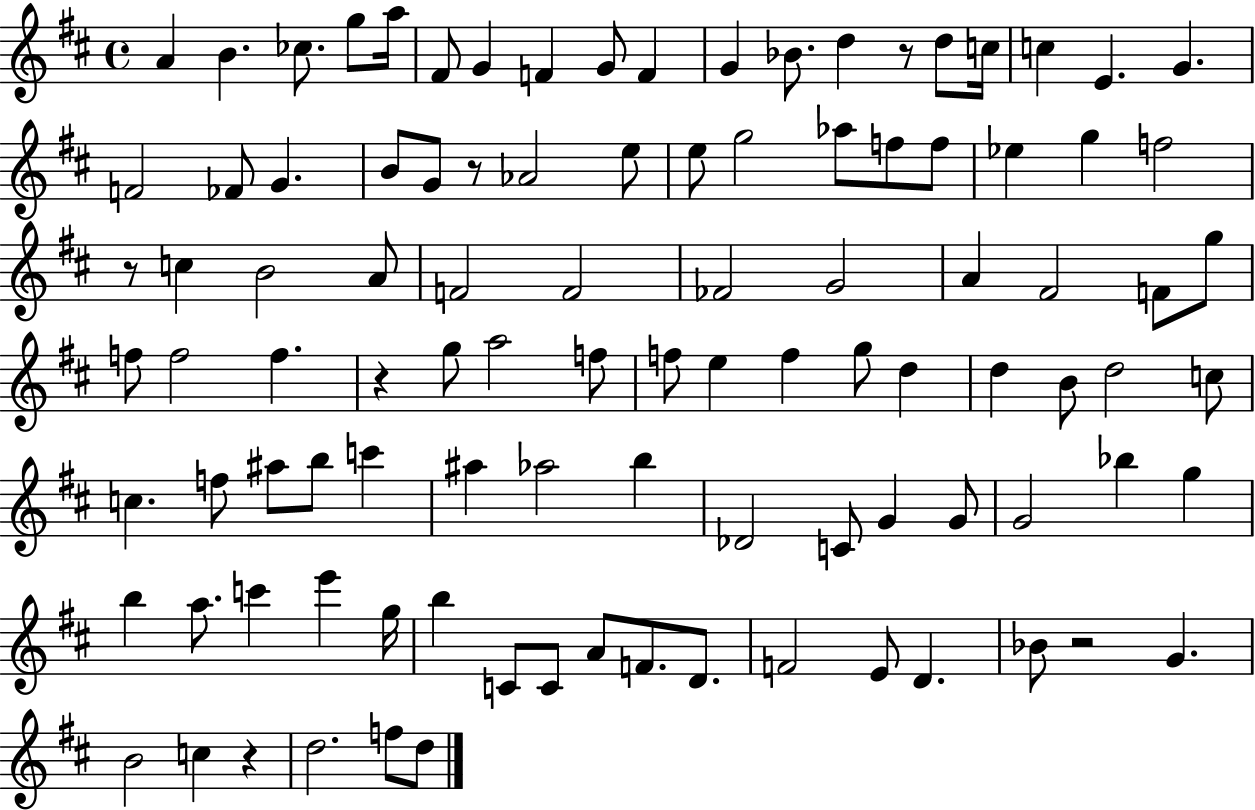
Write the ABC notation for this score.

X:1
T:
M:C
L:1/8
K:D
A2 B3 _c3/2 g a/2 | F G2 =F2 G =F2 | G2 _B3/2 d2 z d =c/2 | =c2 E3 G3 |
=F4 _F G3 | B G z _A4 e | e g4 _a =f =f | _e2 g2 =f4 |
z =c2 B4 A | =F4 =F4 | _F4 G4 | A2 F4 =F g |
=f =f4 =f3 | z2 g a4 =f | =f e2 =f2 g d2 | d2 B d4 =c |
=c3 =f ^a b =c'2 | ^a2 _a4 b2 | _D4 =C G2 G | G4 _b2 g2 |
b2 a3/2 =c'2 e'2 g/2 | b2 =C =C A =F3/2 D3/2 | =F4 E D3 | _B z4 G3 |
B4 =c2 z2 | d6 =f d |]